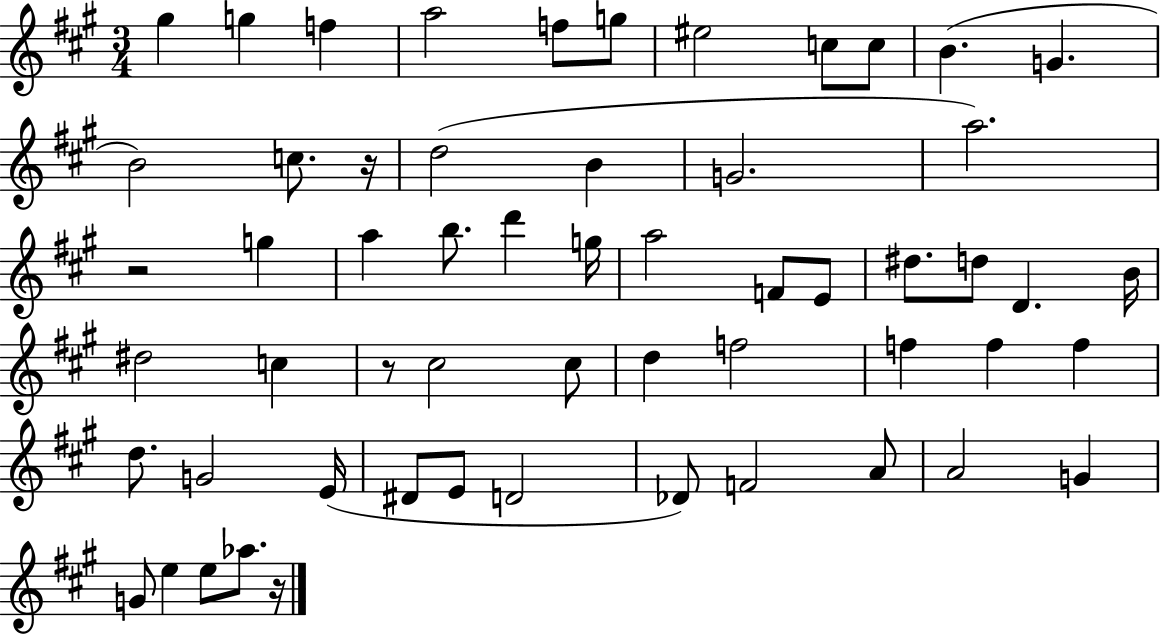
X:1
T:
M:3/4
L:1/8
K:A
g2 =g2 =f2 | a4 =f =g | ^e4 =c =c | (B3 =G3 |
B4) =c3/2 z/2 | (d4 B2 | =G6 | a6) |
z4 =g2 | a2 b3/2 d'2 =g/2 | a4 =F E | ^d3/2 =d =D3 B/2 |
^d4 =c2 | z c4 c | d2 =f4 | =f2 =f2 =f2 |
d3/2 =G4 (E/2 | ^D E =D4 | _D) =F4 A | A4 =G2 |
=G e2 e _a3/2 z/2 |]